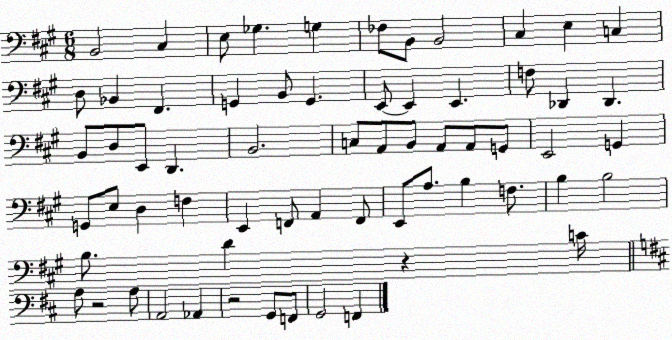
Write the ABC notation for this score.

X:1
T:
M:6/8
L:1/8
K:A clef=bass
B,,4 C,2 | E, _G,3 =G,2 | _F, B,, B,,4 | C,2 E,2 =C,2 |
D, _B,,2 F,,3 | =G,,2 B,, =G,,3 | E,,- E,,2 E,,3 | =F, _D,,2 _D,,3 |
B,, D, E,, D,,3 | B,,6 | =C, A,, B,, A,, A,, =G,, | E,,4 =G,,2 |
=G,, E, D,2 =F,2 | E,,2 =F,, A,,2 =F,, | E,, A,3/2 B,2 =F,3/2 | B,2 B,4 |
B,3/2 D2 z2 =C/2 ||
K:Bm clef=bass
A, z4 A, | A,,4 _A,,2 | z4 G,, =F,, | G,,4 =F,,2 |]